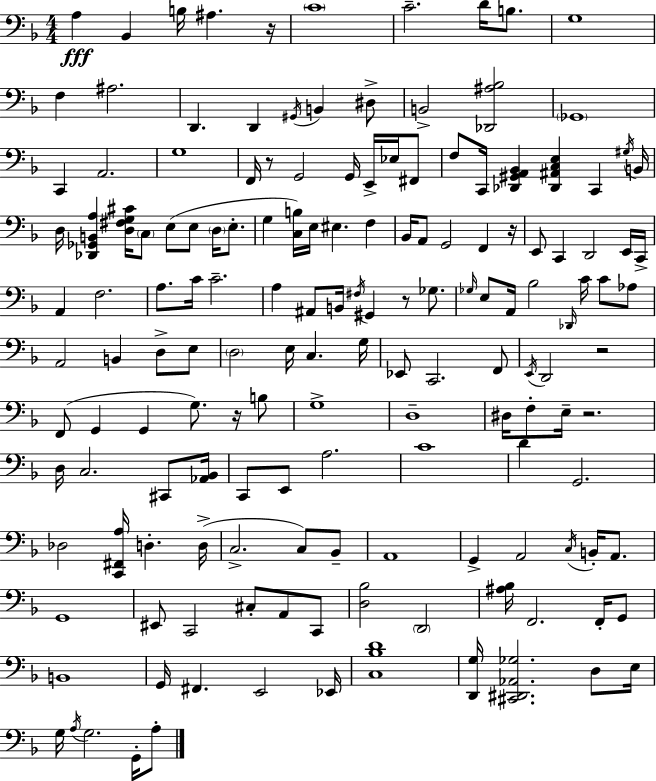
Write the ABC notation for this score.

X:1
T:
M:4/4
L:1/8
K:Dm clef=bass
!fff!A,2 B,,2 =B,/2 ^A,3 z/2 | C8 | !tenuto!C6 D/2 =B,3/2 | G,8 |
F,2 ^A,6 | D,,3 D,,2 {/^G,,/2} =B,,2 !accent!^D, | !accent!=B,,4 [_D,,^A,_B,]4 | _G,,8 |
C,,2 A,,6 | G,8 | F,,/2 z G,,4 G,,/2 !accent!E,,/2 _E,/2 ^F,, | F, C,,/2 [_D,,^G,,A,,B,,]2 [_D,,^A,,C,E,]2 C,,2 {/^G,/2} =B,,/2 |
D,/2 [_D,,_G,,=B,,A,]2 [=D,^F,=G,^C]/2 =C, (E, E, =D,/2 .E,3/2 | G,2 [C,=B,]/2) E,/2 ^E,3 F,2 | B,,/2 A,, G,,4 F,,2 z/2 | E,, C,,2 D,,4 E,,/2 !accent!C,,/2 |
A,,2 F,6 | A,3/2 C/2 !tenuto!C6 | A,2 ^A,, =B,,/2 {/^F,/2} ^G,,2 z _G,3/2 | {_G,/2} E, A,,/2 B,4 {_D,,/2} C/2 C _A, |
A,,4 =B,,2 !accent!D, E, | D,4 E,/2 C,3 G,/2 | _E,, C,,6 F,, | {/E,,/2} D,,4 z4 |
(F,, G,,2 G,,2 G,3/2) z/2 =B, | !accent!G,8 | !tenuto!D,8 | ^D,/2 .F, !tenuto!E,/2 z6 |
D,/2 C,6 ^C,, [_A,,B,,]/2 | C,, E,, A,6 | C8 | D2 G,,6 |
_D,4 [C,,^F,,A,]/2 .=D,3 (!accent!=D,/2 | !accent!C,6 C,) !tenuto!B,, | A,,8 | !accent!G,,2 A,,4 {/C,/2} .=B,,/2 A,,3/2 |
G,,8 | ^E,, C,,4 .^C, A,, =C,, | [D,B,]4 D,,4 | [^A,B,]/2 F,,6 .F,,/2 G,, |
=B,,8 | G,,/2 ^F,,3 E,,4 _E,,/2 | [C,B,D]8 | [D,,G,]/2 [^C,,^D,,_A,,_G,]6 =D, E,/2 |
G,/2 {/A,/2} G,6 .G,,/2 .A, |]